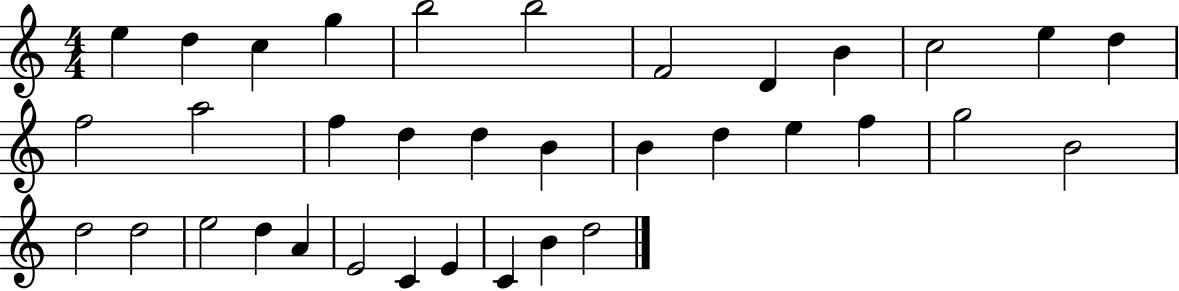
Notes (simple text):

E5/q D5/q C5/q G5/q B5/h B5/h F4/h D4/q B4/q C5/h E5/q D5/q F5/h A5/h F5/q D5/q D5/q B4/q B4/q D5/q E5/q F5/q G5/h B4/h D5/h D5/h E5/h D5/q A4/q E4/h C4/q E4/q C4/q B4/q D5/h